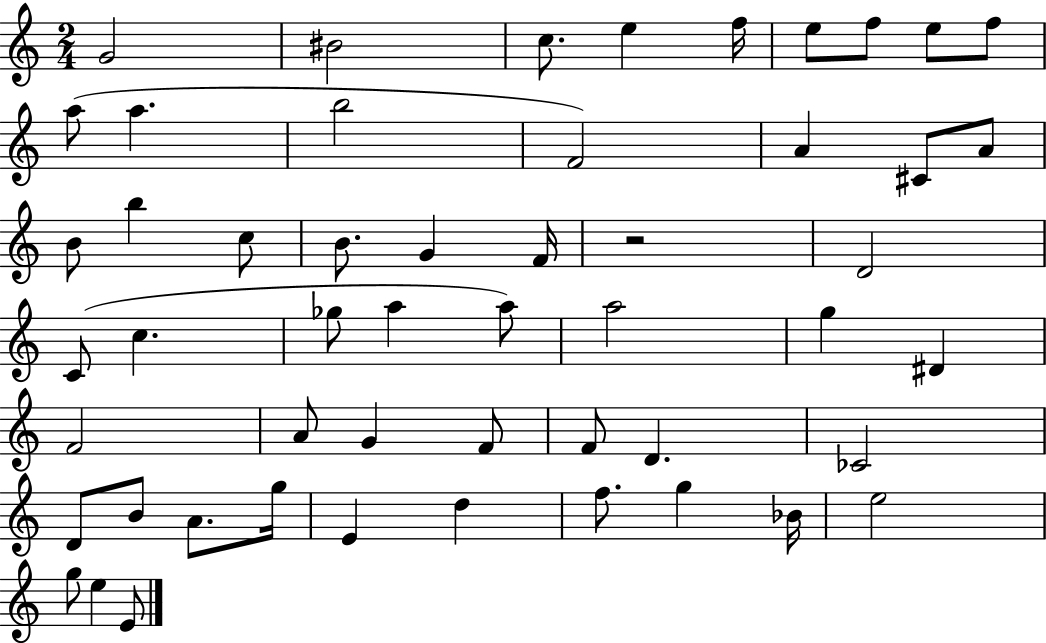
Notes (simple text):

G4/h B#4/h C5/e. E5/q F5/s E5/e F5/e E5/e F5/e A5/e A5/q. B5/h F4/h A4/q C#4/e A4/e B4/e B5/q C5/e B4/e. G4/q F4/s R/h D4/h C4/e C5/q. Gb5/e A5/q A5/e A5/h G5/q D#4/q F4/h A4/e G4/q F4/e F4/e D4/q. Cb4/h D4/e B4/e A4/e. G5/s E4/q D5/q F5/e. G5/q Bb4/s E5/h G5/e E5/q E4/e